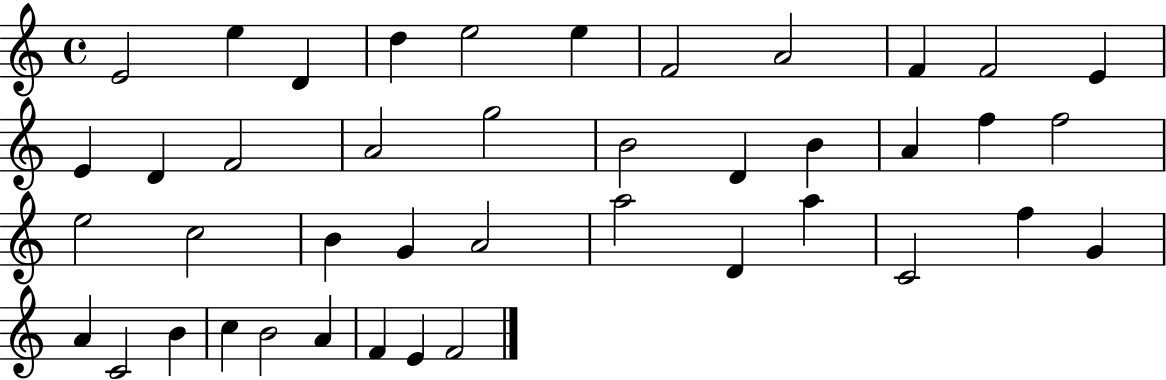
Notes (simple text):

E4/h E5/q D4/q D5/q E5/h E5/q F4/h A4/h F4/q F4/h E4/q E4/q D4/q F4/h A4/h G5/h B4/h D4/q B4/q A4/q F5/q F5/h E5/h C5/h B4/q G4/q A4/h A5/h D4/q A5/q C4/h F5/q G4/q A4/q C4/h B4/q C5/q B4/h A4/q F4/q E4/q F4/h